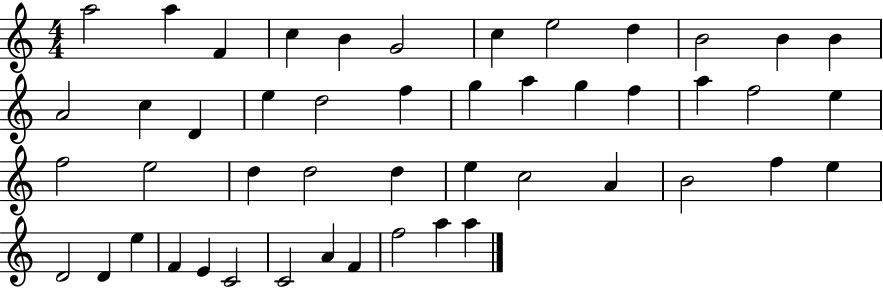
{
  \clef treble
  \numericTimeSignature
  \time 4/4
  \key c \major
  a''2 a''4 f'4 | c''4 b'4 g'2 | c''4 e''2 d''4 | b'2 b'4 b'4 | \break a'2 c''4 d'4 | e''4 d''2 f''4 | g''4 a''4 g''4 f''4 | a''4 f''2 e''4 | \break f''2 e''2 | d''4 d''2 d''4 | e''4 c''2 a'4 | b'2 f''4 e''4 | \break d'2 d'4 e''4 | f'4 e'4 c'2 | c'2 a'4 f'4 | f''2 a''4 a''4 | \break \bar "|."
}